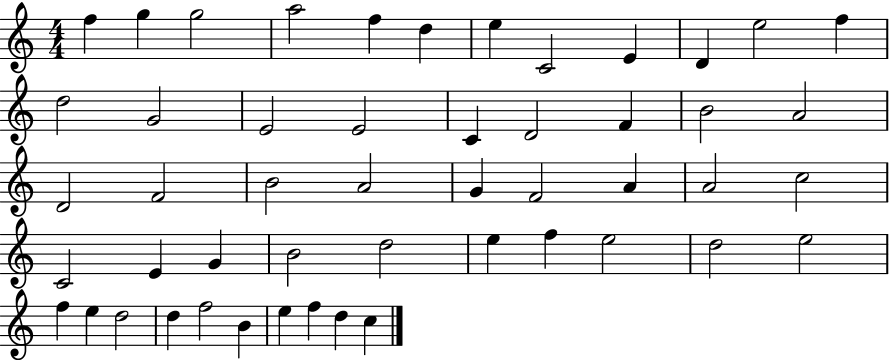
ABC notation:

X:1
T:
M:4/4
L:1/8
K:C
f2 g2 g4 | a4 f2 d2 | e2 C4 E2 | D2 e4 f2 |
d4 G4 | E4 E4 | C2 D4 F2 | B4 A4 |
D4 F4 | B4 A4 | G2 F4 A2 | A4 c4 |
C4 E2 G2 | B4 d4 | e2 f2 e4 | d4 e4 |
f2 e2 d4 | d2 f4 B2 | e2 f2 d2 c2 |]